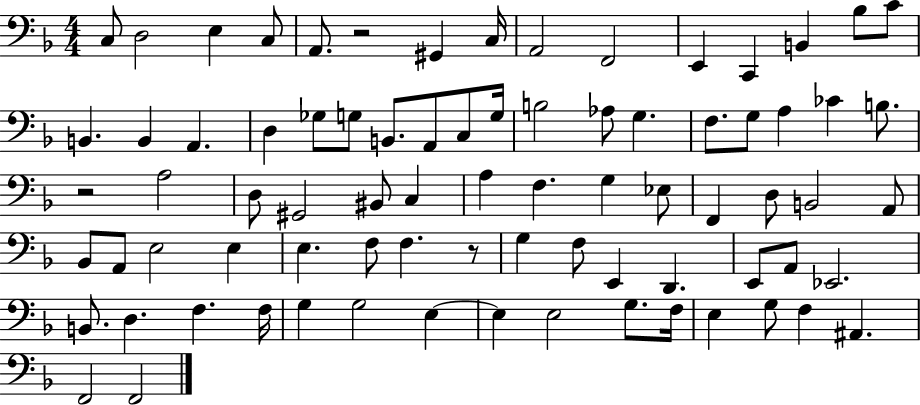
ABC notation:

X:1
T:
M:4/4
L:1/8
K:F clef=bass
C, D,4 E,2 C, | A,,3/2 z4 ^G,,2 C,/2 | A,,4 F,,4 | E,,2 C,,2 =B,,2 _B, C |
=B,,3 =B,,2 A,,3 | D,2 _G, =G, =B,,3/2 A,, C, =G,/2 | =B,4 _A, G,3 | F,3/2 G, A,2 _C2 =B,3/2 |
z4 A,4 | D, ^G,,4 ^B,, C,2 | A,2 F,3 G,2 _E, | F,,2 D, =B,,4 A,, |
B,, A,, E,4 E,2 | E,3 F, F,3 z | G,2 F, E,,2 D,,3 | E,, A,, _E,,6 |
=B,,3/2 D,3 F,3 F,/2 | G,2 G,4 E,2- | E,2 E,4 G,3/2 F,/2 | E,2 G, F,2 ^A,,3 |
F,,4 F,,4 |]